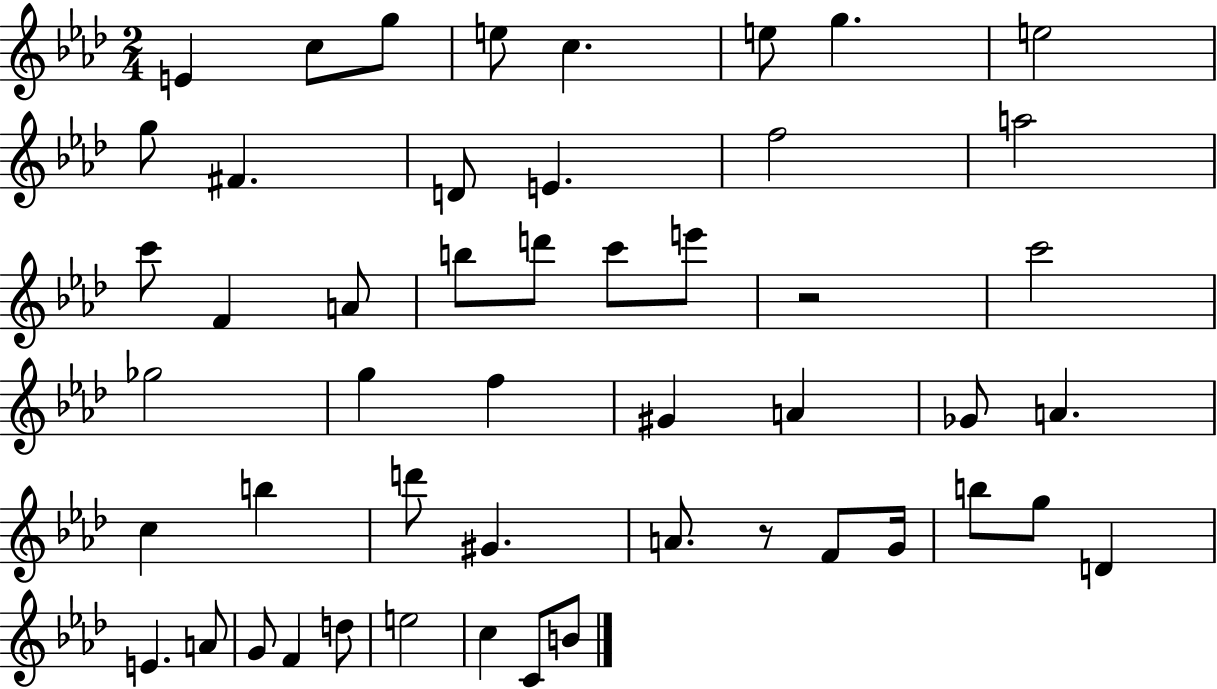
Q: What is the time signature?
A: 2/4